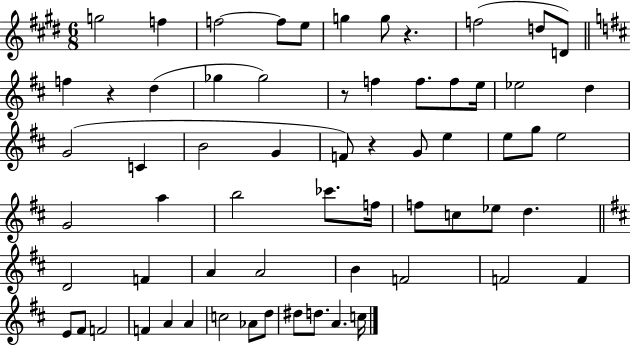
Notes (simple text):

G5/h F5/q F5/h F5/e E5/e G5/q G5/e R/q. F5/h D5/e D4/e F5/q R/q D5/q Gb5/q Gb5/h R/e F5/q F5/e. F5/e E5/s Eb5/h D5/q G4/h C4/q B4/h G4/q F4/e R/q G4/e E5/q E5/e G5/e E5/h G4/h A5/q B5/h Cb6/e. F5/s F5/e C5/e Eb5/e D5/q. D4/h F4/q A4/q A4/h B4/q F4/h F4/h F4/q E4/e F#4/e F4/h F4/q A4/q A4/q C5/h Ab4/e D5/e D#5/e D5/e. A4/q. C5/s